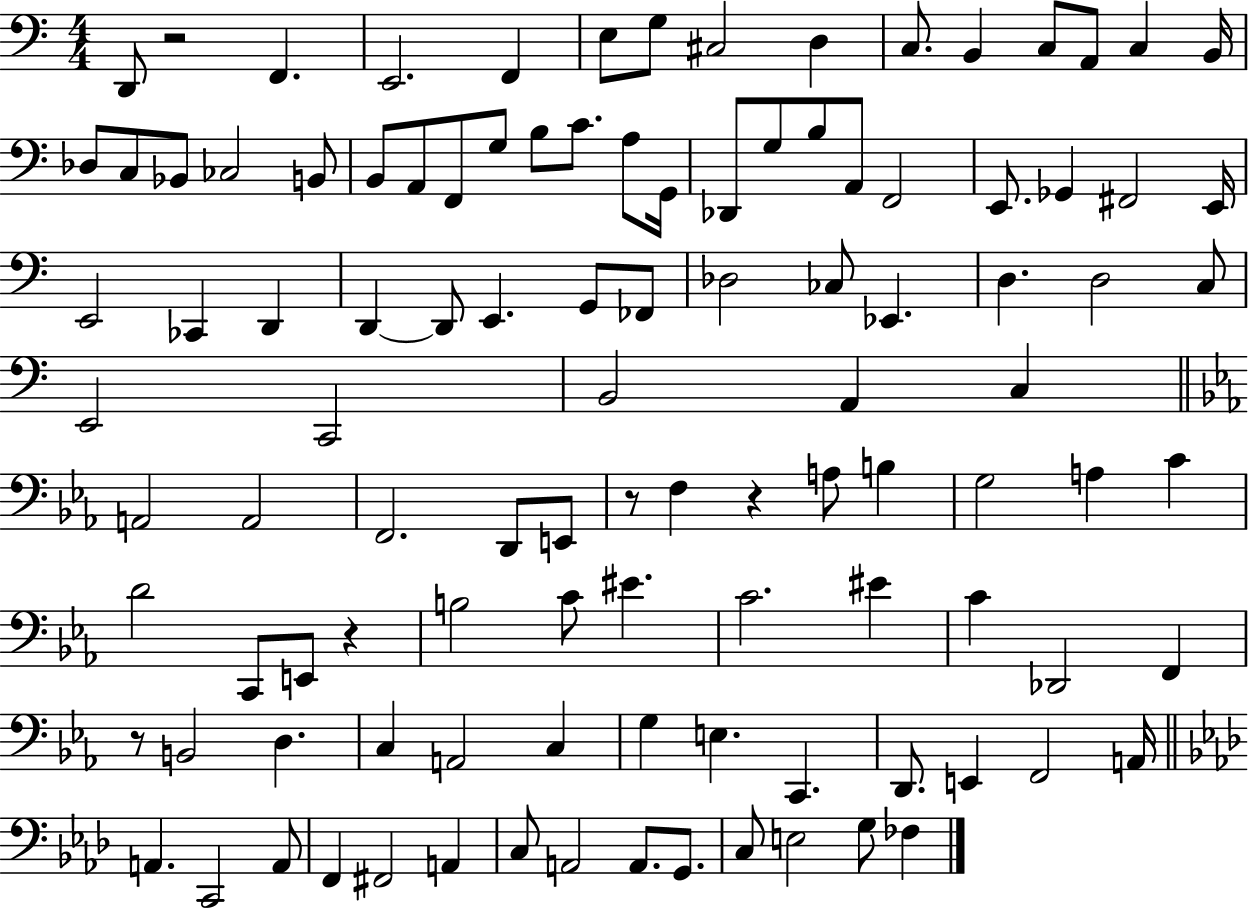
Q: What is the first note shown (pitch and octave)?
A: D2